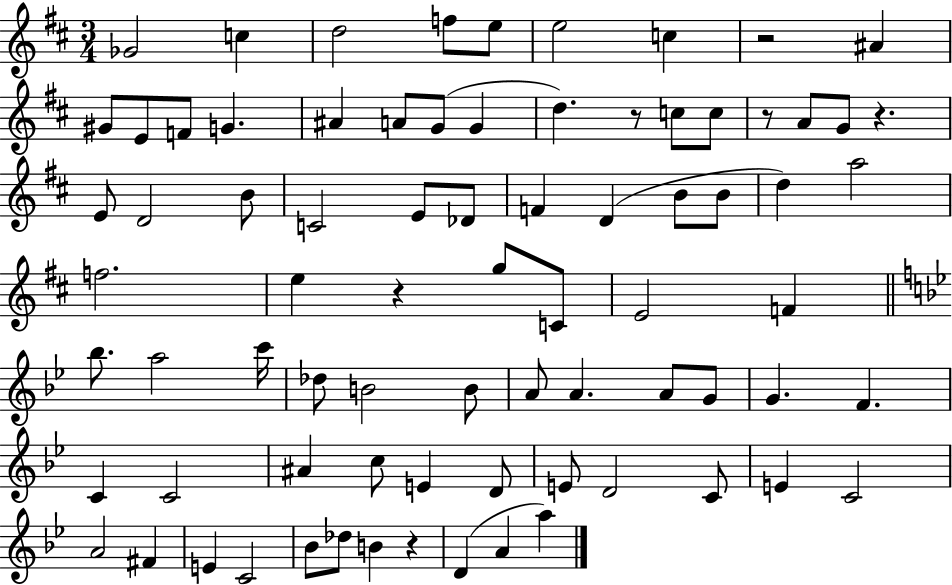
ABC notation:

X:1
T:
M:3/4
L:1/8
K:D
_G4 =c2 | d4 =f e | e4 =c2 | z4 ^A2 |
^G E =F =G3 | ^A2 =A (G G2 | d3) z =c =c | z A G z3 |
E D4 B | =C4 E _D | =F2 (D2 B B | d2) a4 |
=f6 | e2 z2 g =C | E4 =F2 ||
K:Bb
b3/2 a4 c'/2 | _d =B4 =B | A A3 A G | G3 F3 |
C2 C4 | ^A2 c =E2 D | =E D4 C | =E2 C4 |
A4 ^F2 | =E2 C4 | B _d =B2 z2 | (D2 A2 a2) |]